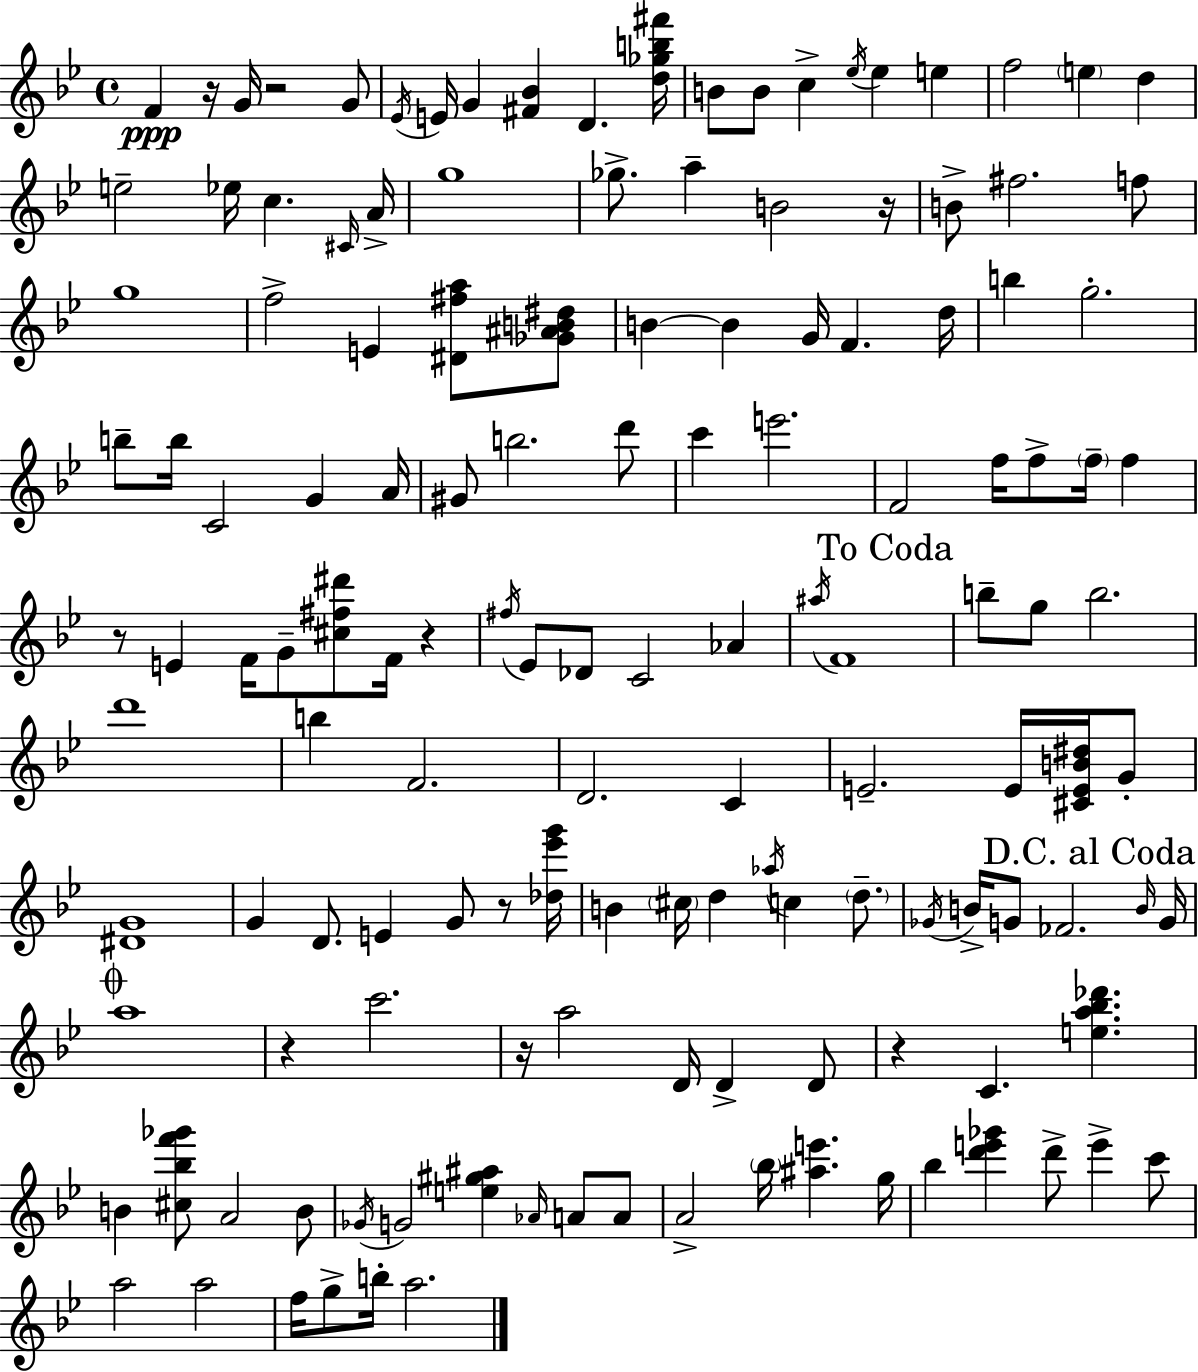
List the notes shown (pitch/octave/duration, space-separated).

F4/q R/s G4/s R/h G4/e {Eb4/s} E4/s G4/q [F#4,Bb4]/q D4/q. [D5,Gb5,B5,F#6]/s B4/e B4/e C5/q {Eb5/s} Eb5/q E5/q F5/h E5/q D5/q E5/h Eb5/s C5/q. {C#4/s} A4/s G5/w Gb5/e. A5/q B4/h R/s B4/e F#5/h. F5/e G5/w F5/h E4/q [D#4,F#5,A5]/e [Gb4,A#4,B4,D#5]/e B4/q B4/q G4/s F4/q. D5/s B5/q G5/h. B5/e B5/s C4/h G4/q A4/s G#4/e B5/h. D6/e C6/q E6/h. F4/h F5/s F5/e F5/s F5/q R/e E4/q F4/s G4/e [C#5,F#5,D#6]/e F4/s R/q {F#5/s} Eb4/e Db4/e C4/h Ab4/q {A#5/s} F4/w B5/e G5/e B5/h. D6/w B5/q F4/h. D4/h. C4/q E4/h. E4/s [C#4,E4,B4,D#5]/s G4/e [D#4,G4]/w G4/q D4/e. E4/q G4/e R/e [Db5,Eb6,G6]/s B4/q C#5/s D5/q {Ab5/s} C5/q D5/e. {Gb4/s} B4/s G4/e Fb4/h. {B4/s} G4/s A5/w R/q C6/h. R/s A5/h D4/s D4/q D4/e R/q C4/q. [E5,A5,Bb5,Db6]/q. B4/q [C#5,Bb5,F6,Gb6]/e A4/h B4/e {Gb4/s} G4/h [E5,G#5,A#5]/q {Ab4/s} A4/e A4/e A4/h Bb5/s [A#5,E6]/q. G5/s Bb5/q [D6,E6,Gb6]/q D6/e E6/q C6/e A5/h A5/h F5/s G5/e B5/s A5/h.